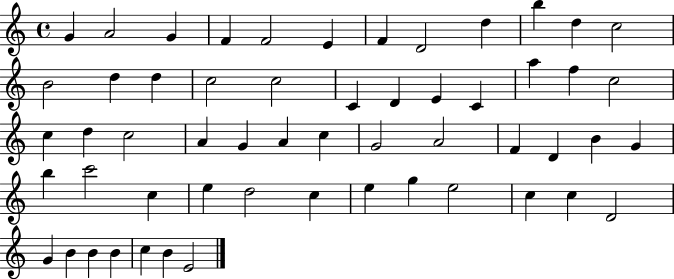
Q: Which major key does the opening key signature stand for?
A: C major